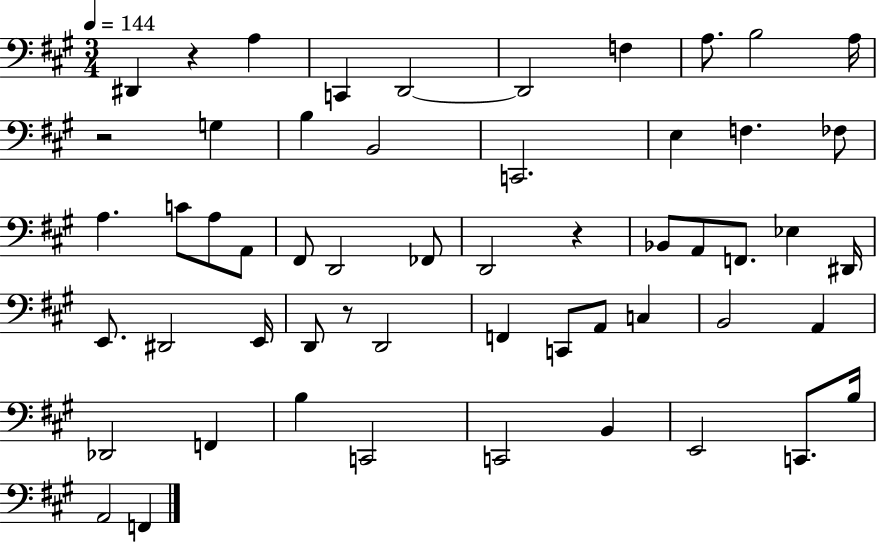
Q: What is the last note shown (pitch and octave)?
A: F2